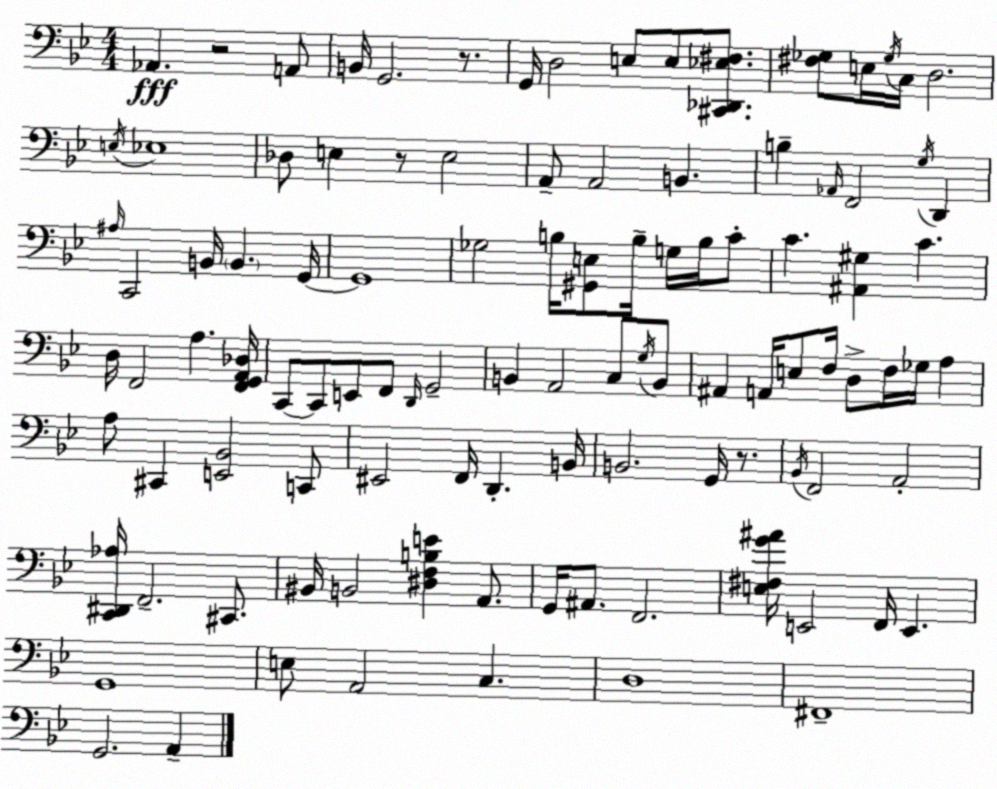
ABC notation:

X:1
T:
M:4/4
L:1/8
K:Bb clef=bass
!fff!_A,,3 z4 =A,, | =B,,/2 G,,6 z3/2 | G,,/2 D,4 =E, =E, [^C,,_D,,_E,^F,]3/2 | [^F,_G,] =E,/2 {/_G,/2} C,/2 D,6 |
{/=E,/2} _E,8 | _D, =E,2 z =E,4 | !tenuto!A,, A,,4 =B,,3 | !tenuto!=B,2 {_A,,/2} F,,4 {/G,/2} D,,2 |
{^A,/2} C,,4 =B,,/2 =B,,3 G,,/2- | G,,8 | _G,4 =B,/2 [^G,,=E,] !tenuto!=B,/2 =G,/2 =B,/2 .C | C3 [^A,,^G,]2 C3 |
D,/2 F,,4 A,3 [F,,G,,A,,_D,]/2 | C,,- C,, =E,, F,, {D,,/2} !tenuto!G,,4 | =B,,2 A,,4 C, {/G,/2} =B,, | ^A,,2 =A,,/2 =E, F,/2 !accent!D, F,/2 _G,/2 =A,2 |
A, ^C,,2 [=E,,B,,]4 =C,, | ^E,,4 F,,/2 .D,,3 =B,,/2 | =B,,6 G,,/2 z3/2 | {/B,,/2} F,,4 .A,,4 |
[C,,^D,,_A,]/2 !tenuto!F,,6 ^C,,3/2 | ^B,,/2 =B,,4 [^D,F,=B,=E]2 A,,3/2 | G,,/2 ^A,,3/2 F,,6 | [=E,^F,G^A]/2 =E,,4 =F,,/2 =E,,3 |
G,,8 | =E, A,,4 C,3 | D,8 | !tenuto!^F,,8 |
G,,6 !tenuto!A,,2 |]